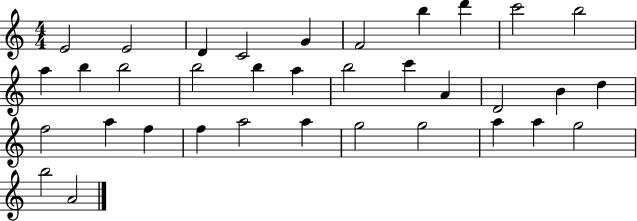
{
  \clef treble
  \numericTimeSignature
  \time 4/4
  \key c \major
  e'2 e'2 | d'4 c'2 g'4 | f'2 b''4 d'''4 | c'''2 b''2 | \break a''4 b''4 b''2 | b''2 b''4 a''4 | b''2 c'''4 a'4 | d'2 b'4 d''4 | \break f''2 a''4 f''4 | f''4 a''2 a''4 | g''2 g''2 | a''4 a''4 g''2 | \break b''2 a'2 | \bar "|."
}